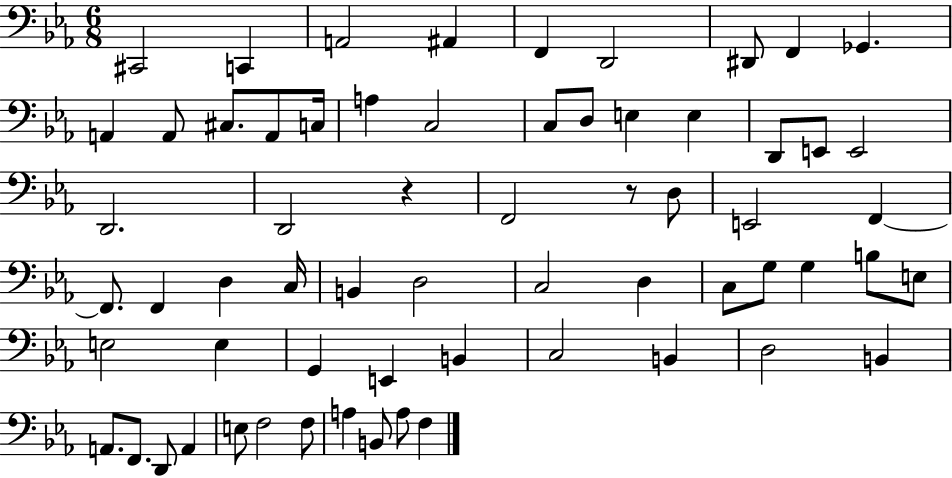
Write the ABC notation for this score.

X:1
T:
M:6/8
L:1/8
K:Eb clef=bass
^C,,4 =C,,2 | =A,,4 ^A,,2 | F,,2 D,,4 | ^D,, F,,2 _G,,3 |
=A,,2 =A,, ^C,3/2 =A,, =C,/2 | =A,2 C,4 | C, D, =E,2 =E,2 | D,, =E,, =E,,4 |
D,,6 | D,,4 z2 | F,,4 z D, | =E,,4 F,,2- |
F,,3/2 F,,2 D,2 C,/2 | =B,,2 D,4 | C,4 D,2 | C, G, G,2 =B, =E, |
=E,4 =E,2 | G,,2 =E,,2 =B,,2 | C,4 =B,,2 | D,4 =B,,2 |
=A,,3/2 F,,3/2 D,, =A,,2 | =E, F,4 F, | =A,2 =B,, =A, F,2 |]